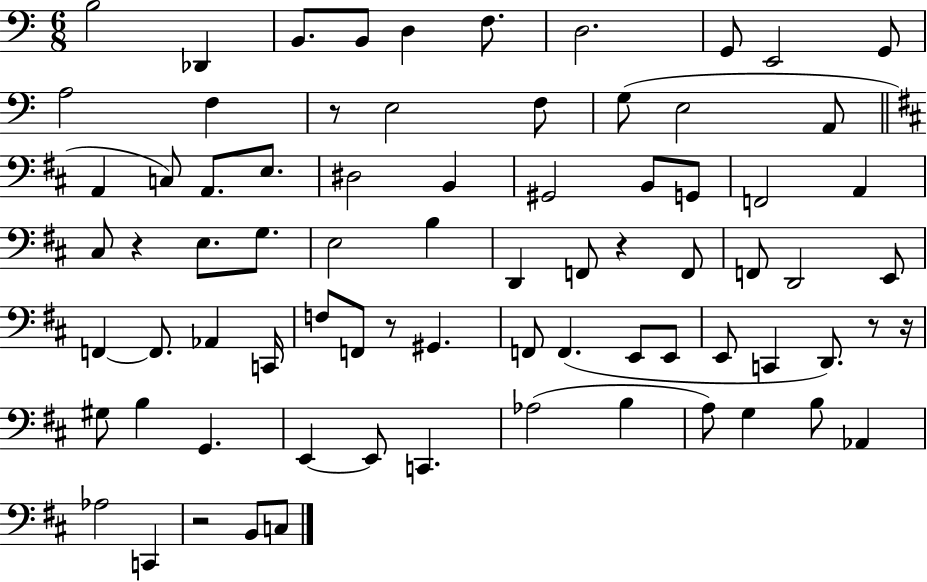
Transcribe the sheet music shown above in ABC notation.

X:1
T:
M:6/8
L:1/8
K:C clef=bass
B,4 _D,,2 | B,,3/2 B,, D,2 F,3/2 | D,6 | G,, E,,4 G,, |
A,4 F,2 | z E,4 F, | (G, E,4 A,, ||
K:D clef=bass
A,,2 =C,) A,,3/2 E,3/2 | ^D,4 B,,2 | ^G,,4 B,, =G,, | =F,,4 A,,2 |
C, z2 E,3/2 G,3/2 | E,4 B,2 | D,,2 =F,, z2 =F,, | =F,, D,,4 E,, |
=F,,2- =F,,3/2 _A,,2 =C,,/2 | =F, =F,, z ^G,,3 | =F,, (=F,,3 E,, E,, | E,, =C,,2 D,,3/2) z z/2 |
^G, B,2 =G,,3 | E,,2- E,, =C,,3 | (_A,4 B,2 | A,) G,2 B, _A,,2 |
_A,4 =C,,2 | z4 B,, =C, |]